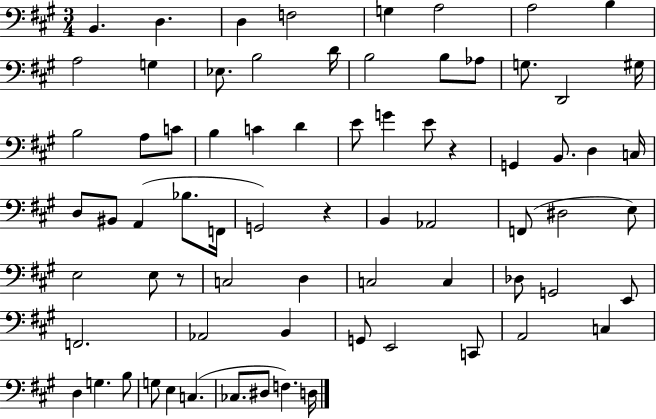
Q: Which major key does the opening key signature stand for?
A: A major